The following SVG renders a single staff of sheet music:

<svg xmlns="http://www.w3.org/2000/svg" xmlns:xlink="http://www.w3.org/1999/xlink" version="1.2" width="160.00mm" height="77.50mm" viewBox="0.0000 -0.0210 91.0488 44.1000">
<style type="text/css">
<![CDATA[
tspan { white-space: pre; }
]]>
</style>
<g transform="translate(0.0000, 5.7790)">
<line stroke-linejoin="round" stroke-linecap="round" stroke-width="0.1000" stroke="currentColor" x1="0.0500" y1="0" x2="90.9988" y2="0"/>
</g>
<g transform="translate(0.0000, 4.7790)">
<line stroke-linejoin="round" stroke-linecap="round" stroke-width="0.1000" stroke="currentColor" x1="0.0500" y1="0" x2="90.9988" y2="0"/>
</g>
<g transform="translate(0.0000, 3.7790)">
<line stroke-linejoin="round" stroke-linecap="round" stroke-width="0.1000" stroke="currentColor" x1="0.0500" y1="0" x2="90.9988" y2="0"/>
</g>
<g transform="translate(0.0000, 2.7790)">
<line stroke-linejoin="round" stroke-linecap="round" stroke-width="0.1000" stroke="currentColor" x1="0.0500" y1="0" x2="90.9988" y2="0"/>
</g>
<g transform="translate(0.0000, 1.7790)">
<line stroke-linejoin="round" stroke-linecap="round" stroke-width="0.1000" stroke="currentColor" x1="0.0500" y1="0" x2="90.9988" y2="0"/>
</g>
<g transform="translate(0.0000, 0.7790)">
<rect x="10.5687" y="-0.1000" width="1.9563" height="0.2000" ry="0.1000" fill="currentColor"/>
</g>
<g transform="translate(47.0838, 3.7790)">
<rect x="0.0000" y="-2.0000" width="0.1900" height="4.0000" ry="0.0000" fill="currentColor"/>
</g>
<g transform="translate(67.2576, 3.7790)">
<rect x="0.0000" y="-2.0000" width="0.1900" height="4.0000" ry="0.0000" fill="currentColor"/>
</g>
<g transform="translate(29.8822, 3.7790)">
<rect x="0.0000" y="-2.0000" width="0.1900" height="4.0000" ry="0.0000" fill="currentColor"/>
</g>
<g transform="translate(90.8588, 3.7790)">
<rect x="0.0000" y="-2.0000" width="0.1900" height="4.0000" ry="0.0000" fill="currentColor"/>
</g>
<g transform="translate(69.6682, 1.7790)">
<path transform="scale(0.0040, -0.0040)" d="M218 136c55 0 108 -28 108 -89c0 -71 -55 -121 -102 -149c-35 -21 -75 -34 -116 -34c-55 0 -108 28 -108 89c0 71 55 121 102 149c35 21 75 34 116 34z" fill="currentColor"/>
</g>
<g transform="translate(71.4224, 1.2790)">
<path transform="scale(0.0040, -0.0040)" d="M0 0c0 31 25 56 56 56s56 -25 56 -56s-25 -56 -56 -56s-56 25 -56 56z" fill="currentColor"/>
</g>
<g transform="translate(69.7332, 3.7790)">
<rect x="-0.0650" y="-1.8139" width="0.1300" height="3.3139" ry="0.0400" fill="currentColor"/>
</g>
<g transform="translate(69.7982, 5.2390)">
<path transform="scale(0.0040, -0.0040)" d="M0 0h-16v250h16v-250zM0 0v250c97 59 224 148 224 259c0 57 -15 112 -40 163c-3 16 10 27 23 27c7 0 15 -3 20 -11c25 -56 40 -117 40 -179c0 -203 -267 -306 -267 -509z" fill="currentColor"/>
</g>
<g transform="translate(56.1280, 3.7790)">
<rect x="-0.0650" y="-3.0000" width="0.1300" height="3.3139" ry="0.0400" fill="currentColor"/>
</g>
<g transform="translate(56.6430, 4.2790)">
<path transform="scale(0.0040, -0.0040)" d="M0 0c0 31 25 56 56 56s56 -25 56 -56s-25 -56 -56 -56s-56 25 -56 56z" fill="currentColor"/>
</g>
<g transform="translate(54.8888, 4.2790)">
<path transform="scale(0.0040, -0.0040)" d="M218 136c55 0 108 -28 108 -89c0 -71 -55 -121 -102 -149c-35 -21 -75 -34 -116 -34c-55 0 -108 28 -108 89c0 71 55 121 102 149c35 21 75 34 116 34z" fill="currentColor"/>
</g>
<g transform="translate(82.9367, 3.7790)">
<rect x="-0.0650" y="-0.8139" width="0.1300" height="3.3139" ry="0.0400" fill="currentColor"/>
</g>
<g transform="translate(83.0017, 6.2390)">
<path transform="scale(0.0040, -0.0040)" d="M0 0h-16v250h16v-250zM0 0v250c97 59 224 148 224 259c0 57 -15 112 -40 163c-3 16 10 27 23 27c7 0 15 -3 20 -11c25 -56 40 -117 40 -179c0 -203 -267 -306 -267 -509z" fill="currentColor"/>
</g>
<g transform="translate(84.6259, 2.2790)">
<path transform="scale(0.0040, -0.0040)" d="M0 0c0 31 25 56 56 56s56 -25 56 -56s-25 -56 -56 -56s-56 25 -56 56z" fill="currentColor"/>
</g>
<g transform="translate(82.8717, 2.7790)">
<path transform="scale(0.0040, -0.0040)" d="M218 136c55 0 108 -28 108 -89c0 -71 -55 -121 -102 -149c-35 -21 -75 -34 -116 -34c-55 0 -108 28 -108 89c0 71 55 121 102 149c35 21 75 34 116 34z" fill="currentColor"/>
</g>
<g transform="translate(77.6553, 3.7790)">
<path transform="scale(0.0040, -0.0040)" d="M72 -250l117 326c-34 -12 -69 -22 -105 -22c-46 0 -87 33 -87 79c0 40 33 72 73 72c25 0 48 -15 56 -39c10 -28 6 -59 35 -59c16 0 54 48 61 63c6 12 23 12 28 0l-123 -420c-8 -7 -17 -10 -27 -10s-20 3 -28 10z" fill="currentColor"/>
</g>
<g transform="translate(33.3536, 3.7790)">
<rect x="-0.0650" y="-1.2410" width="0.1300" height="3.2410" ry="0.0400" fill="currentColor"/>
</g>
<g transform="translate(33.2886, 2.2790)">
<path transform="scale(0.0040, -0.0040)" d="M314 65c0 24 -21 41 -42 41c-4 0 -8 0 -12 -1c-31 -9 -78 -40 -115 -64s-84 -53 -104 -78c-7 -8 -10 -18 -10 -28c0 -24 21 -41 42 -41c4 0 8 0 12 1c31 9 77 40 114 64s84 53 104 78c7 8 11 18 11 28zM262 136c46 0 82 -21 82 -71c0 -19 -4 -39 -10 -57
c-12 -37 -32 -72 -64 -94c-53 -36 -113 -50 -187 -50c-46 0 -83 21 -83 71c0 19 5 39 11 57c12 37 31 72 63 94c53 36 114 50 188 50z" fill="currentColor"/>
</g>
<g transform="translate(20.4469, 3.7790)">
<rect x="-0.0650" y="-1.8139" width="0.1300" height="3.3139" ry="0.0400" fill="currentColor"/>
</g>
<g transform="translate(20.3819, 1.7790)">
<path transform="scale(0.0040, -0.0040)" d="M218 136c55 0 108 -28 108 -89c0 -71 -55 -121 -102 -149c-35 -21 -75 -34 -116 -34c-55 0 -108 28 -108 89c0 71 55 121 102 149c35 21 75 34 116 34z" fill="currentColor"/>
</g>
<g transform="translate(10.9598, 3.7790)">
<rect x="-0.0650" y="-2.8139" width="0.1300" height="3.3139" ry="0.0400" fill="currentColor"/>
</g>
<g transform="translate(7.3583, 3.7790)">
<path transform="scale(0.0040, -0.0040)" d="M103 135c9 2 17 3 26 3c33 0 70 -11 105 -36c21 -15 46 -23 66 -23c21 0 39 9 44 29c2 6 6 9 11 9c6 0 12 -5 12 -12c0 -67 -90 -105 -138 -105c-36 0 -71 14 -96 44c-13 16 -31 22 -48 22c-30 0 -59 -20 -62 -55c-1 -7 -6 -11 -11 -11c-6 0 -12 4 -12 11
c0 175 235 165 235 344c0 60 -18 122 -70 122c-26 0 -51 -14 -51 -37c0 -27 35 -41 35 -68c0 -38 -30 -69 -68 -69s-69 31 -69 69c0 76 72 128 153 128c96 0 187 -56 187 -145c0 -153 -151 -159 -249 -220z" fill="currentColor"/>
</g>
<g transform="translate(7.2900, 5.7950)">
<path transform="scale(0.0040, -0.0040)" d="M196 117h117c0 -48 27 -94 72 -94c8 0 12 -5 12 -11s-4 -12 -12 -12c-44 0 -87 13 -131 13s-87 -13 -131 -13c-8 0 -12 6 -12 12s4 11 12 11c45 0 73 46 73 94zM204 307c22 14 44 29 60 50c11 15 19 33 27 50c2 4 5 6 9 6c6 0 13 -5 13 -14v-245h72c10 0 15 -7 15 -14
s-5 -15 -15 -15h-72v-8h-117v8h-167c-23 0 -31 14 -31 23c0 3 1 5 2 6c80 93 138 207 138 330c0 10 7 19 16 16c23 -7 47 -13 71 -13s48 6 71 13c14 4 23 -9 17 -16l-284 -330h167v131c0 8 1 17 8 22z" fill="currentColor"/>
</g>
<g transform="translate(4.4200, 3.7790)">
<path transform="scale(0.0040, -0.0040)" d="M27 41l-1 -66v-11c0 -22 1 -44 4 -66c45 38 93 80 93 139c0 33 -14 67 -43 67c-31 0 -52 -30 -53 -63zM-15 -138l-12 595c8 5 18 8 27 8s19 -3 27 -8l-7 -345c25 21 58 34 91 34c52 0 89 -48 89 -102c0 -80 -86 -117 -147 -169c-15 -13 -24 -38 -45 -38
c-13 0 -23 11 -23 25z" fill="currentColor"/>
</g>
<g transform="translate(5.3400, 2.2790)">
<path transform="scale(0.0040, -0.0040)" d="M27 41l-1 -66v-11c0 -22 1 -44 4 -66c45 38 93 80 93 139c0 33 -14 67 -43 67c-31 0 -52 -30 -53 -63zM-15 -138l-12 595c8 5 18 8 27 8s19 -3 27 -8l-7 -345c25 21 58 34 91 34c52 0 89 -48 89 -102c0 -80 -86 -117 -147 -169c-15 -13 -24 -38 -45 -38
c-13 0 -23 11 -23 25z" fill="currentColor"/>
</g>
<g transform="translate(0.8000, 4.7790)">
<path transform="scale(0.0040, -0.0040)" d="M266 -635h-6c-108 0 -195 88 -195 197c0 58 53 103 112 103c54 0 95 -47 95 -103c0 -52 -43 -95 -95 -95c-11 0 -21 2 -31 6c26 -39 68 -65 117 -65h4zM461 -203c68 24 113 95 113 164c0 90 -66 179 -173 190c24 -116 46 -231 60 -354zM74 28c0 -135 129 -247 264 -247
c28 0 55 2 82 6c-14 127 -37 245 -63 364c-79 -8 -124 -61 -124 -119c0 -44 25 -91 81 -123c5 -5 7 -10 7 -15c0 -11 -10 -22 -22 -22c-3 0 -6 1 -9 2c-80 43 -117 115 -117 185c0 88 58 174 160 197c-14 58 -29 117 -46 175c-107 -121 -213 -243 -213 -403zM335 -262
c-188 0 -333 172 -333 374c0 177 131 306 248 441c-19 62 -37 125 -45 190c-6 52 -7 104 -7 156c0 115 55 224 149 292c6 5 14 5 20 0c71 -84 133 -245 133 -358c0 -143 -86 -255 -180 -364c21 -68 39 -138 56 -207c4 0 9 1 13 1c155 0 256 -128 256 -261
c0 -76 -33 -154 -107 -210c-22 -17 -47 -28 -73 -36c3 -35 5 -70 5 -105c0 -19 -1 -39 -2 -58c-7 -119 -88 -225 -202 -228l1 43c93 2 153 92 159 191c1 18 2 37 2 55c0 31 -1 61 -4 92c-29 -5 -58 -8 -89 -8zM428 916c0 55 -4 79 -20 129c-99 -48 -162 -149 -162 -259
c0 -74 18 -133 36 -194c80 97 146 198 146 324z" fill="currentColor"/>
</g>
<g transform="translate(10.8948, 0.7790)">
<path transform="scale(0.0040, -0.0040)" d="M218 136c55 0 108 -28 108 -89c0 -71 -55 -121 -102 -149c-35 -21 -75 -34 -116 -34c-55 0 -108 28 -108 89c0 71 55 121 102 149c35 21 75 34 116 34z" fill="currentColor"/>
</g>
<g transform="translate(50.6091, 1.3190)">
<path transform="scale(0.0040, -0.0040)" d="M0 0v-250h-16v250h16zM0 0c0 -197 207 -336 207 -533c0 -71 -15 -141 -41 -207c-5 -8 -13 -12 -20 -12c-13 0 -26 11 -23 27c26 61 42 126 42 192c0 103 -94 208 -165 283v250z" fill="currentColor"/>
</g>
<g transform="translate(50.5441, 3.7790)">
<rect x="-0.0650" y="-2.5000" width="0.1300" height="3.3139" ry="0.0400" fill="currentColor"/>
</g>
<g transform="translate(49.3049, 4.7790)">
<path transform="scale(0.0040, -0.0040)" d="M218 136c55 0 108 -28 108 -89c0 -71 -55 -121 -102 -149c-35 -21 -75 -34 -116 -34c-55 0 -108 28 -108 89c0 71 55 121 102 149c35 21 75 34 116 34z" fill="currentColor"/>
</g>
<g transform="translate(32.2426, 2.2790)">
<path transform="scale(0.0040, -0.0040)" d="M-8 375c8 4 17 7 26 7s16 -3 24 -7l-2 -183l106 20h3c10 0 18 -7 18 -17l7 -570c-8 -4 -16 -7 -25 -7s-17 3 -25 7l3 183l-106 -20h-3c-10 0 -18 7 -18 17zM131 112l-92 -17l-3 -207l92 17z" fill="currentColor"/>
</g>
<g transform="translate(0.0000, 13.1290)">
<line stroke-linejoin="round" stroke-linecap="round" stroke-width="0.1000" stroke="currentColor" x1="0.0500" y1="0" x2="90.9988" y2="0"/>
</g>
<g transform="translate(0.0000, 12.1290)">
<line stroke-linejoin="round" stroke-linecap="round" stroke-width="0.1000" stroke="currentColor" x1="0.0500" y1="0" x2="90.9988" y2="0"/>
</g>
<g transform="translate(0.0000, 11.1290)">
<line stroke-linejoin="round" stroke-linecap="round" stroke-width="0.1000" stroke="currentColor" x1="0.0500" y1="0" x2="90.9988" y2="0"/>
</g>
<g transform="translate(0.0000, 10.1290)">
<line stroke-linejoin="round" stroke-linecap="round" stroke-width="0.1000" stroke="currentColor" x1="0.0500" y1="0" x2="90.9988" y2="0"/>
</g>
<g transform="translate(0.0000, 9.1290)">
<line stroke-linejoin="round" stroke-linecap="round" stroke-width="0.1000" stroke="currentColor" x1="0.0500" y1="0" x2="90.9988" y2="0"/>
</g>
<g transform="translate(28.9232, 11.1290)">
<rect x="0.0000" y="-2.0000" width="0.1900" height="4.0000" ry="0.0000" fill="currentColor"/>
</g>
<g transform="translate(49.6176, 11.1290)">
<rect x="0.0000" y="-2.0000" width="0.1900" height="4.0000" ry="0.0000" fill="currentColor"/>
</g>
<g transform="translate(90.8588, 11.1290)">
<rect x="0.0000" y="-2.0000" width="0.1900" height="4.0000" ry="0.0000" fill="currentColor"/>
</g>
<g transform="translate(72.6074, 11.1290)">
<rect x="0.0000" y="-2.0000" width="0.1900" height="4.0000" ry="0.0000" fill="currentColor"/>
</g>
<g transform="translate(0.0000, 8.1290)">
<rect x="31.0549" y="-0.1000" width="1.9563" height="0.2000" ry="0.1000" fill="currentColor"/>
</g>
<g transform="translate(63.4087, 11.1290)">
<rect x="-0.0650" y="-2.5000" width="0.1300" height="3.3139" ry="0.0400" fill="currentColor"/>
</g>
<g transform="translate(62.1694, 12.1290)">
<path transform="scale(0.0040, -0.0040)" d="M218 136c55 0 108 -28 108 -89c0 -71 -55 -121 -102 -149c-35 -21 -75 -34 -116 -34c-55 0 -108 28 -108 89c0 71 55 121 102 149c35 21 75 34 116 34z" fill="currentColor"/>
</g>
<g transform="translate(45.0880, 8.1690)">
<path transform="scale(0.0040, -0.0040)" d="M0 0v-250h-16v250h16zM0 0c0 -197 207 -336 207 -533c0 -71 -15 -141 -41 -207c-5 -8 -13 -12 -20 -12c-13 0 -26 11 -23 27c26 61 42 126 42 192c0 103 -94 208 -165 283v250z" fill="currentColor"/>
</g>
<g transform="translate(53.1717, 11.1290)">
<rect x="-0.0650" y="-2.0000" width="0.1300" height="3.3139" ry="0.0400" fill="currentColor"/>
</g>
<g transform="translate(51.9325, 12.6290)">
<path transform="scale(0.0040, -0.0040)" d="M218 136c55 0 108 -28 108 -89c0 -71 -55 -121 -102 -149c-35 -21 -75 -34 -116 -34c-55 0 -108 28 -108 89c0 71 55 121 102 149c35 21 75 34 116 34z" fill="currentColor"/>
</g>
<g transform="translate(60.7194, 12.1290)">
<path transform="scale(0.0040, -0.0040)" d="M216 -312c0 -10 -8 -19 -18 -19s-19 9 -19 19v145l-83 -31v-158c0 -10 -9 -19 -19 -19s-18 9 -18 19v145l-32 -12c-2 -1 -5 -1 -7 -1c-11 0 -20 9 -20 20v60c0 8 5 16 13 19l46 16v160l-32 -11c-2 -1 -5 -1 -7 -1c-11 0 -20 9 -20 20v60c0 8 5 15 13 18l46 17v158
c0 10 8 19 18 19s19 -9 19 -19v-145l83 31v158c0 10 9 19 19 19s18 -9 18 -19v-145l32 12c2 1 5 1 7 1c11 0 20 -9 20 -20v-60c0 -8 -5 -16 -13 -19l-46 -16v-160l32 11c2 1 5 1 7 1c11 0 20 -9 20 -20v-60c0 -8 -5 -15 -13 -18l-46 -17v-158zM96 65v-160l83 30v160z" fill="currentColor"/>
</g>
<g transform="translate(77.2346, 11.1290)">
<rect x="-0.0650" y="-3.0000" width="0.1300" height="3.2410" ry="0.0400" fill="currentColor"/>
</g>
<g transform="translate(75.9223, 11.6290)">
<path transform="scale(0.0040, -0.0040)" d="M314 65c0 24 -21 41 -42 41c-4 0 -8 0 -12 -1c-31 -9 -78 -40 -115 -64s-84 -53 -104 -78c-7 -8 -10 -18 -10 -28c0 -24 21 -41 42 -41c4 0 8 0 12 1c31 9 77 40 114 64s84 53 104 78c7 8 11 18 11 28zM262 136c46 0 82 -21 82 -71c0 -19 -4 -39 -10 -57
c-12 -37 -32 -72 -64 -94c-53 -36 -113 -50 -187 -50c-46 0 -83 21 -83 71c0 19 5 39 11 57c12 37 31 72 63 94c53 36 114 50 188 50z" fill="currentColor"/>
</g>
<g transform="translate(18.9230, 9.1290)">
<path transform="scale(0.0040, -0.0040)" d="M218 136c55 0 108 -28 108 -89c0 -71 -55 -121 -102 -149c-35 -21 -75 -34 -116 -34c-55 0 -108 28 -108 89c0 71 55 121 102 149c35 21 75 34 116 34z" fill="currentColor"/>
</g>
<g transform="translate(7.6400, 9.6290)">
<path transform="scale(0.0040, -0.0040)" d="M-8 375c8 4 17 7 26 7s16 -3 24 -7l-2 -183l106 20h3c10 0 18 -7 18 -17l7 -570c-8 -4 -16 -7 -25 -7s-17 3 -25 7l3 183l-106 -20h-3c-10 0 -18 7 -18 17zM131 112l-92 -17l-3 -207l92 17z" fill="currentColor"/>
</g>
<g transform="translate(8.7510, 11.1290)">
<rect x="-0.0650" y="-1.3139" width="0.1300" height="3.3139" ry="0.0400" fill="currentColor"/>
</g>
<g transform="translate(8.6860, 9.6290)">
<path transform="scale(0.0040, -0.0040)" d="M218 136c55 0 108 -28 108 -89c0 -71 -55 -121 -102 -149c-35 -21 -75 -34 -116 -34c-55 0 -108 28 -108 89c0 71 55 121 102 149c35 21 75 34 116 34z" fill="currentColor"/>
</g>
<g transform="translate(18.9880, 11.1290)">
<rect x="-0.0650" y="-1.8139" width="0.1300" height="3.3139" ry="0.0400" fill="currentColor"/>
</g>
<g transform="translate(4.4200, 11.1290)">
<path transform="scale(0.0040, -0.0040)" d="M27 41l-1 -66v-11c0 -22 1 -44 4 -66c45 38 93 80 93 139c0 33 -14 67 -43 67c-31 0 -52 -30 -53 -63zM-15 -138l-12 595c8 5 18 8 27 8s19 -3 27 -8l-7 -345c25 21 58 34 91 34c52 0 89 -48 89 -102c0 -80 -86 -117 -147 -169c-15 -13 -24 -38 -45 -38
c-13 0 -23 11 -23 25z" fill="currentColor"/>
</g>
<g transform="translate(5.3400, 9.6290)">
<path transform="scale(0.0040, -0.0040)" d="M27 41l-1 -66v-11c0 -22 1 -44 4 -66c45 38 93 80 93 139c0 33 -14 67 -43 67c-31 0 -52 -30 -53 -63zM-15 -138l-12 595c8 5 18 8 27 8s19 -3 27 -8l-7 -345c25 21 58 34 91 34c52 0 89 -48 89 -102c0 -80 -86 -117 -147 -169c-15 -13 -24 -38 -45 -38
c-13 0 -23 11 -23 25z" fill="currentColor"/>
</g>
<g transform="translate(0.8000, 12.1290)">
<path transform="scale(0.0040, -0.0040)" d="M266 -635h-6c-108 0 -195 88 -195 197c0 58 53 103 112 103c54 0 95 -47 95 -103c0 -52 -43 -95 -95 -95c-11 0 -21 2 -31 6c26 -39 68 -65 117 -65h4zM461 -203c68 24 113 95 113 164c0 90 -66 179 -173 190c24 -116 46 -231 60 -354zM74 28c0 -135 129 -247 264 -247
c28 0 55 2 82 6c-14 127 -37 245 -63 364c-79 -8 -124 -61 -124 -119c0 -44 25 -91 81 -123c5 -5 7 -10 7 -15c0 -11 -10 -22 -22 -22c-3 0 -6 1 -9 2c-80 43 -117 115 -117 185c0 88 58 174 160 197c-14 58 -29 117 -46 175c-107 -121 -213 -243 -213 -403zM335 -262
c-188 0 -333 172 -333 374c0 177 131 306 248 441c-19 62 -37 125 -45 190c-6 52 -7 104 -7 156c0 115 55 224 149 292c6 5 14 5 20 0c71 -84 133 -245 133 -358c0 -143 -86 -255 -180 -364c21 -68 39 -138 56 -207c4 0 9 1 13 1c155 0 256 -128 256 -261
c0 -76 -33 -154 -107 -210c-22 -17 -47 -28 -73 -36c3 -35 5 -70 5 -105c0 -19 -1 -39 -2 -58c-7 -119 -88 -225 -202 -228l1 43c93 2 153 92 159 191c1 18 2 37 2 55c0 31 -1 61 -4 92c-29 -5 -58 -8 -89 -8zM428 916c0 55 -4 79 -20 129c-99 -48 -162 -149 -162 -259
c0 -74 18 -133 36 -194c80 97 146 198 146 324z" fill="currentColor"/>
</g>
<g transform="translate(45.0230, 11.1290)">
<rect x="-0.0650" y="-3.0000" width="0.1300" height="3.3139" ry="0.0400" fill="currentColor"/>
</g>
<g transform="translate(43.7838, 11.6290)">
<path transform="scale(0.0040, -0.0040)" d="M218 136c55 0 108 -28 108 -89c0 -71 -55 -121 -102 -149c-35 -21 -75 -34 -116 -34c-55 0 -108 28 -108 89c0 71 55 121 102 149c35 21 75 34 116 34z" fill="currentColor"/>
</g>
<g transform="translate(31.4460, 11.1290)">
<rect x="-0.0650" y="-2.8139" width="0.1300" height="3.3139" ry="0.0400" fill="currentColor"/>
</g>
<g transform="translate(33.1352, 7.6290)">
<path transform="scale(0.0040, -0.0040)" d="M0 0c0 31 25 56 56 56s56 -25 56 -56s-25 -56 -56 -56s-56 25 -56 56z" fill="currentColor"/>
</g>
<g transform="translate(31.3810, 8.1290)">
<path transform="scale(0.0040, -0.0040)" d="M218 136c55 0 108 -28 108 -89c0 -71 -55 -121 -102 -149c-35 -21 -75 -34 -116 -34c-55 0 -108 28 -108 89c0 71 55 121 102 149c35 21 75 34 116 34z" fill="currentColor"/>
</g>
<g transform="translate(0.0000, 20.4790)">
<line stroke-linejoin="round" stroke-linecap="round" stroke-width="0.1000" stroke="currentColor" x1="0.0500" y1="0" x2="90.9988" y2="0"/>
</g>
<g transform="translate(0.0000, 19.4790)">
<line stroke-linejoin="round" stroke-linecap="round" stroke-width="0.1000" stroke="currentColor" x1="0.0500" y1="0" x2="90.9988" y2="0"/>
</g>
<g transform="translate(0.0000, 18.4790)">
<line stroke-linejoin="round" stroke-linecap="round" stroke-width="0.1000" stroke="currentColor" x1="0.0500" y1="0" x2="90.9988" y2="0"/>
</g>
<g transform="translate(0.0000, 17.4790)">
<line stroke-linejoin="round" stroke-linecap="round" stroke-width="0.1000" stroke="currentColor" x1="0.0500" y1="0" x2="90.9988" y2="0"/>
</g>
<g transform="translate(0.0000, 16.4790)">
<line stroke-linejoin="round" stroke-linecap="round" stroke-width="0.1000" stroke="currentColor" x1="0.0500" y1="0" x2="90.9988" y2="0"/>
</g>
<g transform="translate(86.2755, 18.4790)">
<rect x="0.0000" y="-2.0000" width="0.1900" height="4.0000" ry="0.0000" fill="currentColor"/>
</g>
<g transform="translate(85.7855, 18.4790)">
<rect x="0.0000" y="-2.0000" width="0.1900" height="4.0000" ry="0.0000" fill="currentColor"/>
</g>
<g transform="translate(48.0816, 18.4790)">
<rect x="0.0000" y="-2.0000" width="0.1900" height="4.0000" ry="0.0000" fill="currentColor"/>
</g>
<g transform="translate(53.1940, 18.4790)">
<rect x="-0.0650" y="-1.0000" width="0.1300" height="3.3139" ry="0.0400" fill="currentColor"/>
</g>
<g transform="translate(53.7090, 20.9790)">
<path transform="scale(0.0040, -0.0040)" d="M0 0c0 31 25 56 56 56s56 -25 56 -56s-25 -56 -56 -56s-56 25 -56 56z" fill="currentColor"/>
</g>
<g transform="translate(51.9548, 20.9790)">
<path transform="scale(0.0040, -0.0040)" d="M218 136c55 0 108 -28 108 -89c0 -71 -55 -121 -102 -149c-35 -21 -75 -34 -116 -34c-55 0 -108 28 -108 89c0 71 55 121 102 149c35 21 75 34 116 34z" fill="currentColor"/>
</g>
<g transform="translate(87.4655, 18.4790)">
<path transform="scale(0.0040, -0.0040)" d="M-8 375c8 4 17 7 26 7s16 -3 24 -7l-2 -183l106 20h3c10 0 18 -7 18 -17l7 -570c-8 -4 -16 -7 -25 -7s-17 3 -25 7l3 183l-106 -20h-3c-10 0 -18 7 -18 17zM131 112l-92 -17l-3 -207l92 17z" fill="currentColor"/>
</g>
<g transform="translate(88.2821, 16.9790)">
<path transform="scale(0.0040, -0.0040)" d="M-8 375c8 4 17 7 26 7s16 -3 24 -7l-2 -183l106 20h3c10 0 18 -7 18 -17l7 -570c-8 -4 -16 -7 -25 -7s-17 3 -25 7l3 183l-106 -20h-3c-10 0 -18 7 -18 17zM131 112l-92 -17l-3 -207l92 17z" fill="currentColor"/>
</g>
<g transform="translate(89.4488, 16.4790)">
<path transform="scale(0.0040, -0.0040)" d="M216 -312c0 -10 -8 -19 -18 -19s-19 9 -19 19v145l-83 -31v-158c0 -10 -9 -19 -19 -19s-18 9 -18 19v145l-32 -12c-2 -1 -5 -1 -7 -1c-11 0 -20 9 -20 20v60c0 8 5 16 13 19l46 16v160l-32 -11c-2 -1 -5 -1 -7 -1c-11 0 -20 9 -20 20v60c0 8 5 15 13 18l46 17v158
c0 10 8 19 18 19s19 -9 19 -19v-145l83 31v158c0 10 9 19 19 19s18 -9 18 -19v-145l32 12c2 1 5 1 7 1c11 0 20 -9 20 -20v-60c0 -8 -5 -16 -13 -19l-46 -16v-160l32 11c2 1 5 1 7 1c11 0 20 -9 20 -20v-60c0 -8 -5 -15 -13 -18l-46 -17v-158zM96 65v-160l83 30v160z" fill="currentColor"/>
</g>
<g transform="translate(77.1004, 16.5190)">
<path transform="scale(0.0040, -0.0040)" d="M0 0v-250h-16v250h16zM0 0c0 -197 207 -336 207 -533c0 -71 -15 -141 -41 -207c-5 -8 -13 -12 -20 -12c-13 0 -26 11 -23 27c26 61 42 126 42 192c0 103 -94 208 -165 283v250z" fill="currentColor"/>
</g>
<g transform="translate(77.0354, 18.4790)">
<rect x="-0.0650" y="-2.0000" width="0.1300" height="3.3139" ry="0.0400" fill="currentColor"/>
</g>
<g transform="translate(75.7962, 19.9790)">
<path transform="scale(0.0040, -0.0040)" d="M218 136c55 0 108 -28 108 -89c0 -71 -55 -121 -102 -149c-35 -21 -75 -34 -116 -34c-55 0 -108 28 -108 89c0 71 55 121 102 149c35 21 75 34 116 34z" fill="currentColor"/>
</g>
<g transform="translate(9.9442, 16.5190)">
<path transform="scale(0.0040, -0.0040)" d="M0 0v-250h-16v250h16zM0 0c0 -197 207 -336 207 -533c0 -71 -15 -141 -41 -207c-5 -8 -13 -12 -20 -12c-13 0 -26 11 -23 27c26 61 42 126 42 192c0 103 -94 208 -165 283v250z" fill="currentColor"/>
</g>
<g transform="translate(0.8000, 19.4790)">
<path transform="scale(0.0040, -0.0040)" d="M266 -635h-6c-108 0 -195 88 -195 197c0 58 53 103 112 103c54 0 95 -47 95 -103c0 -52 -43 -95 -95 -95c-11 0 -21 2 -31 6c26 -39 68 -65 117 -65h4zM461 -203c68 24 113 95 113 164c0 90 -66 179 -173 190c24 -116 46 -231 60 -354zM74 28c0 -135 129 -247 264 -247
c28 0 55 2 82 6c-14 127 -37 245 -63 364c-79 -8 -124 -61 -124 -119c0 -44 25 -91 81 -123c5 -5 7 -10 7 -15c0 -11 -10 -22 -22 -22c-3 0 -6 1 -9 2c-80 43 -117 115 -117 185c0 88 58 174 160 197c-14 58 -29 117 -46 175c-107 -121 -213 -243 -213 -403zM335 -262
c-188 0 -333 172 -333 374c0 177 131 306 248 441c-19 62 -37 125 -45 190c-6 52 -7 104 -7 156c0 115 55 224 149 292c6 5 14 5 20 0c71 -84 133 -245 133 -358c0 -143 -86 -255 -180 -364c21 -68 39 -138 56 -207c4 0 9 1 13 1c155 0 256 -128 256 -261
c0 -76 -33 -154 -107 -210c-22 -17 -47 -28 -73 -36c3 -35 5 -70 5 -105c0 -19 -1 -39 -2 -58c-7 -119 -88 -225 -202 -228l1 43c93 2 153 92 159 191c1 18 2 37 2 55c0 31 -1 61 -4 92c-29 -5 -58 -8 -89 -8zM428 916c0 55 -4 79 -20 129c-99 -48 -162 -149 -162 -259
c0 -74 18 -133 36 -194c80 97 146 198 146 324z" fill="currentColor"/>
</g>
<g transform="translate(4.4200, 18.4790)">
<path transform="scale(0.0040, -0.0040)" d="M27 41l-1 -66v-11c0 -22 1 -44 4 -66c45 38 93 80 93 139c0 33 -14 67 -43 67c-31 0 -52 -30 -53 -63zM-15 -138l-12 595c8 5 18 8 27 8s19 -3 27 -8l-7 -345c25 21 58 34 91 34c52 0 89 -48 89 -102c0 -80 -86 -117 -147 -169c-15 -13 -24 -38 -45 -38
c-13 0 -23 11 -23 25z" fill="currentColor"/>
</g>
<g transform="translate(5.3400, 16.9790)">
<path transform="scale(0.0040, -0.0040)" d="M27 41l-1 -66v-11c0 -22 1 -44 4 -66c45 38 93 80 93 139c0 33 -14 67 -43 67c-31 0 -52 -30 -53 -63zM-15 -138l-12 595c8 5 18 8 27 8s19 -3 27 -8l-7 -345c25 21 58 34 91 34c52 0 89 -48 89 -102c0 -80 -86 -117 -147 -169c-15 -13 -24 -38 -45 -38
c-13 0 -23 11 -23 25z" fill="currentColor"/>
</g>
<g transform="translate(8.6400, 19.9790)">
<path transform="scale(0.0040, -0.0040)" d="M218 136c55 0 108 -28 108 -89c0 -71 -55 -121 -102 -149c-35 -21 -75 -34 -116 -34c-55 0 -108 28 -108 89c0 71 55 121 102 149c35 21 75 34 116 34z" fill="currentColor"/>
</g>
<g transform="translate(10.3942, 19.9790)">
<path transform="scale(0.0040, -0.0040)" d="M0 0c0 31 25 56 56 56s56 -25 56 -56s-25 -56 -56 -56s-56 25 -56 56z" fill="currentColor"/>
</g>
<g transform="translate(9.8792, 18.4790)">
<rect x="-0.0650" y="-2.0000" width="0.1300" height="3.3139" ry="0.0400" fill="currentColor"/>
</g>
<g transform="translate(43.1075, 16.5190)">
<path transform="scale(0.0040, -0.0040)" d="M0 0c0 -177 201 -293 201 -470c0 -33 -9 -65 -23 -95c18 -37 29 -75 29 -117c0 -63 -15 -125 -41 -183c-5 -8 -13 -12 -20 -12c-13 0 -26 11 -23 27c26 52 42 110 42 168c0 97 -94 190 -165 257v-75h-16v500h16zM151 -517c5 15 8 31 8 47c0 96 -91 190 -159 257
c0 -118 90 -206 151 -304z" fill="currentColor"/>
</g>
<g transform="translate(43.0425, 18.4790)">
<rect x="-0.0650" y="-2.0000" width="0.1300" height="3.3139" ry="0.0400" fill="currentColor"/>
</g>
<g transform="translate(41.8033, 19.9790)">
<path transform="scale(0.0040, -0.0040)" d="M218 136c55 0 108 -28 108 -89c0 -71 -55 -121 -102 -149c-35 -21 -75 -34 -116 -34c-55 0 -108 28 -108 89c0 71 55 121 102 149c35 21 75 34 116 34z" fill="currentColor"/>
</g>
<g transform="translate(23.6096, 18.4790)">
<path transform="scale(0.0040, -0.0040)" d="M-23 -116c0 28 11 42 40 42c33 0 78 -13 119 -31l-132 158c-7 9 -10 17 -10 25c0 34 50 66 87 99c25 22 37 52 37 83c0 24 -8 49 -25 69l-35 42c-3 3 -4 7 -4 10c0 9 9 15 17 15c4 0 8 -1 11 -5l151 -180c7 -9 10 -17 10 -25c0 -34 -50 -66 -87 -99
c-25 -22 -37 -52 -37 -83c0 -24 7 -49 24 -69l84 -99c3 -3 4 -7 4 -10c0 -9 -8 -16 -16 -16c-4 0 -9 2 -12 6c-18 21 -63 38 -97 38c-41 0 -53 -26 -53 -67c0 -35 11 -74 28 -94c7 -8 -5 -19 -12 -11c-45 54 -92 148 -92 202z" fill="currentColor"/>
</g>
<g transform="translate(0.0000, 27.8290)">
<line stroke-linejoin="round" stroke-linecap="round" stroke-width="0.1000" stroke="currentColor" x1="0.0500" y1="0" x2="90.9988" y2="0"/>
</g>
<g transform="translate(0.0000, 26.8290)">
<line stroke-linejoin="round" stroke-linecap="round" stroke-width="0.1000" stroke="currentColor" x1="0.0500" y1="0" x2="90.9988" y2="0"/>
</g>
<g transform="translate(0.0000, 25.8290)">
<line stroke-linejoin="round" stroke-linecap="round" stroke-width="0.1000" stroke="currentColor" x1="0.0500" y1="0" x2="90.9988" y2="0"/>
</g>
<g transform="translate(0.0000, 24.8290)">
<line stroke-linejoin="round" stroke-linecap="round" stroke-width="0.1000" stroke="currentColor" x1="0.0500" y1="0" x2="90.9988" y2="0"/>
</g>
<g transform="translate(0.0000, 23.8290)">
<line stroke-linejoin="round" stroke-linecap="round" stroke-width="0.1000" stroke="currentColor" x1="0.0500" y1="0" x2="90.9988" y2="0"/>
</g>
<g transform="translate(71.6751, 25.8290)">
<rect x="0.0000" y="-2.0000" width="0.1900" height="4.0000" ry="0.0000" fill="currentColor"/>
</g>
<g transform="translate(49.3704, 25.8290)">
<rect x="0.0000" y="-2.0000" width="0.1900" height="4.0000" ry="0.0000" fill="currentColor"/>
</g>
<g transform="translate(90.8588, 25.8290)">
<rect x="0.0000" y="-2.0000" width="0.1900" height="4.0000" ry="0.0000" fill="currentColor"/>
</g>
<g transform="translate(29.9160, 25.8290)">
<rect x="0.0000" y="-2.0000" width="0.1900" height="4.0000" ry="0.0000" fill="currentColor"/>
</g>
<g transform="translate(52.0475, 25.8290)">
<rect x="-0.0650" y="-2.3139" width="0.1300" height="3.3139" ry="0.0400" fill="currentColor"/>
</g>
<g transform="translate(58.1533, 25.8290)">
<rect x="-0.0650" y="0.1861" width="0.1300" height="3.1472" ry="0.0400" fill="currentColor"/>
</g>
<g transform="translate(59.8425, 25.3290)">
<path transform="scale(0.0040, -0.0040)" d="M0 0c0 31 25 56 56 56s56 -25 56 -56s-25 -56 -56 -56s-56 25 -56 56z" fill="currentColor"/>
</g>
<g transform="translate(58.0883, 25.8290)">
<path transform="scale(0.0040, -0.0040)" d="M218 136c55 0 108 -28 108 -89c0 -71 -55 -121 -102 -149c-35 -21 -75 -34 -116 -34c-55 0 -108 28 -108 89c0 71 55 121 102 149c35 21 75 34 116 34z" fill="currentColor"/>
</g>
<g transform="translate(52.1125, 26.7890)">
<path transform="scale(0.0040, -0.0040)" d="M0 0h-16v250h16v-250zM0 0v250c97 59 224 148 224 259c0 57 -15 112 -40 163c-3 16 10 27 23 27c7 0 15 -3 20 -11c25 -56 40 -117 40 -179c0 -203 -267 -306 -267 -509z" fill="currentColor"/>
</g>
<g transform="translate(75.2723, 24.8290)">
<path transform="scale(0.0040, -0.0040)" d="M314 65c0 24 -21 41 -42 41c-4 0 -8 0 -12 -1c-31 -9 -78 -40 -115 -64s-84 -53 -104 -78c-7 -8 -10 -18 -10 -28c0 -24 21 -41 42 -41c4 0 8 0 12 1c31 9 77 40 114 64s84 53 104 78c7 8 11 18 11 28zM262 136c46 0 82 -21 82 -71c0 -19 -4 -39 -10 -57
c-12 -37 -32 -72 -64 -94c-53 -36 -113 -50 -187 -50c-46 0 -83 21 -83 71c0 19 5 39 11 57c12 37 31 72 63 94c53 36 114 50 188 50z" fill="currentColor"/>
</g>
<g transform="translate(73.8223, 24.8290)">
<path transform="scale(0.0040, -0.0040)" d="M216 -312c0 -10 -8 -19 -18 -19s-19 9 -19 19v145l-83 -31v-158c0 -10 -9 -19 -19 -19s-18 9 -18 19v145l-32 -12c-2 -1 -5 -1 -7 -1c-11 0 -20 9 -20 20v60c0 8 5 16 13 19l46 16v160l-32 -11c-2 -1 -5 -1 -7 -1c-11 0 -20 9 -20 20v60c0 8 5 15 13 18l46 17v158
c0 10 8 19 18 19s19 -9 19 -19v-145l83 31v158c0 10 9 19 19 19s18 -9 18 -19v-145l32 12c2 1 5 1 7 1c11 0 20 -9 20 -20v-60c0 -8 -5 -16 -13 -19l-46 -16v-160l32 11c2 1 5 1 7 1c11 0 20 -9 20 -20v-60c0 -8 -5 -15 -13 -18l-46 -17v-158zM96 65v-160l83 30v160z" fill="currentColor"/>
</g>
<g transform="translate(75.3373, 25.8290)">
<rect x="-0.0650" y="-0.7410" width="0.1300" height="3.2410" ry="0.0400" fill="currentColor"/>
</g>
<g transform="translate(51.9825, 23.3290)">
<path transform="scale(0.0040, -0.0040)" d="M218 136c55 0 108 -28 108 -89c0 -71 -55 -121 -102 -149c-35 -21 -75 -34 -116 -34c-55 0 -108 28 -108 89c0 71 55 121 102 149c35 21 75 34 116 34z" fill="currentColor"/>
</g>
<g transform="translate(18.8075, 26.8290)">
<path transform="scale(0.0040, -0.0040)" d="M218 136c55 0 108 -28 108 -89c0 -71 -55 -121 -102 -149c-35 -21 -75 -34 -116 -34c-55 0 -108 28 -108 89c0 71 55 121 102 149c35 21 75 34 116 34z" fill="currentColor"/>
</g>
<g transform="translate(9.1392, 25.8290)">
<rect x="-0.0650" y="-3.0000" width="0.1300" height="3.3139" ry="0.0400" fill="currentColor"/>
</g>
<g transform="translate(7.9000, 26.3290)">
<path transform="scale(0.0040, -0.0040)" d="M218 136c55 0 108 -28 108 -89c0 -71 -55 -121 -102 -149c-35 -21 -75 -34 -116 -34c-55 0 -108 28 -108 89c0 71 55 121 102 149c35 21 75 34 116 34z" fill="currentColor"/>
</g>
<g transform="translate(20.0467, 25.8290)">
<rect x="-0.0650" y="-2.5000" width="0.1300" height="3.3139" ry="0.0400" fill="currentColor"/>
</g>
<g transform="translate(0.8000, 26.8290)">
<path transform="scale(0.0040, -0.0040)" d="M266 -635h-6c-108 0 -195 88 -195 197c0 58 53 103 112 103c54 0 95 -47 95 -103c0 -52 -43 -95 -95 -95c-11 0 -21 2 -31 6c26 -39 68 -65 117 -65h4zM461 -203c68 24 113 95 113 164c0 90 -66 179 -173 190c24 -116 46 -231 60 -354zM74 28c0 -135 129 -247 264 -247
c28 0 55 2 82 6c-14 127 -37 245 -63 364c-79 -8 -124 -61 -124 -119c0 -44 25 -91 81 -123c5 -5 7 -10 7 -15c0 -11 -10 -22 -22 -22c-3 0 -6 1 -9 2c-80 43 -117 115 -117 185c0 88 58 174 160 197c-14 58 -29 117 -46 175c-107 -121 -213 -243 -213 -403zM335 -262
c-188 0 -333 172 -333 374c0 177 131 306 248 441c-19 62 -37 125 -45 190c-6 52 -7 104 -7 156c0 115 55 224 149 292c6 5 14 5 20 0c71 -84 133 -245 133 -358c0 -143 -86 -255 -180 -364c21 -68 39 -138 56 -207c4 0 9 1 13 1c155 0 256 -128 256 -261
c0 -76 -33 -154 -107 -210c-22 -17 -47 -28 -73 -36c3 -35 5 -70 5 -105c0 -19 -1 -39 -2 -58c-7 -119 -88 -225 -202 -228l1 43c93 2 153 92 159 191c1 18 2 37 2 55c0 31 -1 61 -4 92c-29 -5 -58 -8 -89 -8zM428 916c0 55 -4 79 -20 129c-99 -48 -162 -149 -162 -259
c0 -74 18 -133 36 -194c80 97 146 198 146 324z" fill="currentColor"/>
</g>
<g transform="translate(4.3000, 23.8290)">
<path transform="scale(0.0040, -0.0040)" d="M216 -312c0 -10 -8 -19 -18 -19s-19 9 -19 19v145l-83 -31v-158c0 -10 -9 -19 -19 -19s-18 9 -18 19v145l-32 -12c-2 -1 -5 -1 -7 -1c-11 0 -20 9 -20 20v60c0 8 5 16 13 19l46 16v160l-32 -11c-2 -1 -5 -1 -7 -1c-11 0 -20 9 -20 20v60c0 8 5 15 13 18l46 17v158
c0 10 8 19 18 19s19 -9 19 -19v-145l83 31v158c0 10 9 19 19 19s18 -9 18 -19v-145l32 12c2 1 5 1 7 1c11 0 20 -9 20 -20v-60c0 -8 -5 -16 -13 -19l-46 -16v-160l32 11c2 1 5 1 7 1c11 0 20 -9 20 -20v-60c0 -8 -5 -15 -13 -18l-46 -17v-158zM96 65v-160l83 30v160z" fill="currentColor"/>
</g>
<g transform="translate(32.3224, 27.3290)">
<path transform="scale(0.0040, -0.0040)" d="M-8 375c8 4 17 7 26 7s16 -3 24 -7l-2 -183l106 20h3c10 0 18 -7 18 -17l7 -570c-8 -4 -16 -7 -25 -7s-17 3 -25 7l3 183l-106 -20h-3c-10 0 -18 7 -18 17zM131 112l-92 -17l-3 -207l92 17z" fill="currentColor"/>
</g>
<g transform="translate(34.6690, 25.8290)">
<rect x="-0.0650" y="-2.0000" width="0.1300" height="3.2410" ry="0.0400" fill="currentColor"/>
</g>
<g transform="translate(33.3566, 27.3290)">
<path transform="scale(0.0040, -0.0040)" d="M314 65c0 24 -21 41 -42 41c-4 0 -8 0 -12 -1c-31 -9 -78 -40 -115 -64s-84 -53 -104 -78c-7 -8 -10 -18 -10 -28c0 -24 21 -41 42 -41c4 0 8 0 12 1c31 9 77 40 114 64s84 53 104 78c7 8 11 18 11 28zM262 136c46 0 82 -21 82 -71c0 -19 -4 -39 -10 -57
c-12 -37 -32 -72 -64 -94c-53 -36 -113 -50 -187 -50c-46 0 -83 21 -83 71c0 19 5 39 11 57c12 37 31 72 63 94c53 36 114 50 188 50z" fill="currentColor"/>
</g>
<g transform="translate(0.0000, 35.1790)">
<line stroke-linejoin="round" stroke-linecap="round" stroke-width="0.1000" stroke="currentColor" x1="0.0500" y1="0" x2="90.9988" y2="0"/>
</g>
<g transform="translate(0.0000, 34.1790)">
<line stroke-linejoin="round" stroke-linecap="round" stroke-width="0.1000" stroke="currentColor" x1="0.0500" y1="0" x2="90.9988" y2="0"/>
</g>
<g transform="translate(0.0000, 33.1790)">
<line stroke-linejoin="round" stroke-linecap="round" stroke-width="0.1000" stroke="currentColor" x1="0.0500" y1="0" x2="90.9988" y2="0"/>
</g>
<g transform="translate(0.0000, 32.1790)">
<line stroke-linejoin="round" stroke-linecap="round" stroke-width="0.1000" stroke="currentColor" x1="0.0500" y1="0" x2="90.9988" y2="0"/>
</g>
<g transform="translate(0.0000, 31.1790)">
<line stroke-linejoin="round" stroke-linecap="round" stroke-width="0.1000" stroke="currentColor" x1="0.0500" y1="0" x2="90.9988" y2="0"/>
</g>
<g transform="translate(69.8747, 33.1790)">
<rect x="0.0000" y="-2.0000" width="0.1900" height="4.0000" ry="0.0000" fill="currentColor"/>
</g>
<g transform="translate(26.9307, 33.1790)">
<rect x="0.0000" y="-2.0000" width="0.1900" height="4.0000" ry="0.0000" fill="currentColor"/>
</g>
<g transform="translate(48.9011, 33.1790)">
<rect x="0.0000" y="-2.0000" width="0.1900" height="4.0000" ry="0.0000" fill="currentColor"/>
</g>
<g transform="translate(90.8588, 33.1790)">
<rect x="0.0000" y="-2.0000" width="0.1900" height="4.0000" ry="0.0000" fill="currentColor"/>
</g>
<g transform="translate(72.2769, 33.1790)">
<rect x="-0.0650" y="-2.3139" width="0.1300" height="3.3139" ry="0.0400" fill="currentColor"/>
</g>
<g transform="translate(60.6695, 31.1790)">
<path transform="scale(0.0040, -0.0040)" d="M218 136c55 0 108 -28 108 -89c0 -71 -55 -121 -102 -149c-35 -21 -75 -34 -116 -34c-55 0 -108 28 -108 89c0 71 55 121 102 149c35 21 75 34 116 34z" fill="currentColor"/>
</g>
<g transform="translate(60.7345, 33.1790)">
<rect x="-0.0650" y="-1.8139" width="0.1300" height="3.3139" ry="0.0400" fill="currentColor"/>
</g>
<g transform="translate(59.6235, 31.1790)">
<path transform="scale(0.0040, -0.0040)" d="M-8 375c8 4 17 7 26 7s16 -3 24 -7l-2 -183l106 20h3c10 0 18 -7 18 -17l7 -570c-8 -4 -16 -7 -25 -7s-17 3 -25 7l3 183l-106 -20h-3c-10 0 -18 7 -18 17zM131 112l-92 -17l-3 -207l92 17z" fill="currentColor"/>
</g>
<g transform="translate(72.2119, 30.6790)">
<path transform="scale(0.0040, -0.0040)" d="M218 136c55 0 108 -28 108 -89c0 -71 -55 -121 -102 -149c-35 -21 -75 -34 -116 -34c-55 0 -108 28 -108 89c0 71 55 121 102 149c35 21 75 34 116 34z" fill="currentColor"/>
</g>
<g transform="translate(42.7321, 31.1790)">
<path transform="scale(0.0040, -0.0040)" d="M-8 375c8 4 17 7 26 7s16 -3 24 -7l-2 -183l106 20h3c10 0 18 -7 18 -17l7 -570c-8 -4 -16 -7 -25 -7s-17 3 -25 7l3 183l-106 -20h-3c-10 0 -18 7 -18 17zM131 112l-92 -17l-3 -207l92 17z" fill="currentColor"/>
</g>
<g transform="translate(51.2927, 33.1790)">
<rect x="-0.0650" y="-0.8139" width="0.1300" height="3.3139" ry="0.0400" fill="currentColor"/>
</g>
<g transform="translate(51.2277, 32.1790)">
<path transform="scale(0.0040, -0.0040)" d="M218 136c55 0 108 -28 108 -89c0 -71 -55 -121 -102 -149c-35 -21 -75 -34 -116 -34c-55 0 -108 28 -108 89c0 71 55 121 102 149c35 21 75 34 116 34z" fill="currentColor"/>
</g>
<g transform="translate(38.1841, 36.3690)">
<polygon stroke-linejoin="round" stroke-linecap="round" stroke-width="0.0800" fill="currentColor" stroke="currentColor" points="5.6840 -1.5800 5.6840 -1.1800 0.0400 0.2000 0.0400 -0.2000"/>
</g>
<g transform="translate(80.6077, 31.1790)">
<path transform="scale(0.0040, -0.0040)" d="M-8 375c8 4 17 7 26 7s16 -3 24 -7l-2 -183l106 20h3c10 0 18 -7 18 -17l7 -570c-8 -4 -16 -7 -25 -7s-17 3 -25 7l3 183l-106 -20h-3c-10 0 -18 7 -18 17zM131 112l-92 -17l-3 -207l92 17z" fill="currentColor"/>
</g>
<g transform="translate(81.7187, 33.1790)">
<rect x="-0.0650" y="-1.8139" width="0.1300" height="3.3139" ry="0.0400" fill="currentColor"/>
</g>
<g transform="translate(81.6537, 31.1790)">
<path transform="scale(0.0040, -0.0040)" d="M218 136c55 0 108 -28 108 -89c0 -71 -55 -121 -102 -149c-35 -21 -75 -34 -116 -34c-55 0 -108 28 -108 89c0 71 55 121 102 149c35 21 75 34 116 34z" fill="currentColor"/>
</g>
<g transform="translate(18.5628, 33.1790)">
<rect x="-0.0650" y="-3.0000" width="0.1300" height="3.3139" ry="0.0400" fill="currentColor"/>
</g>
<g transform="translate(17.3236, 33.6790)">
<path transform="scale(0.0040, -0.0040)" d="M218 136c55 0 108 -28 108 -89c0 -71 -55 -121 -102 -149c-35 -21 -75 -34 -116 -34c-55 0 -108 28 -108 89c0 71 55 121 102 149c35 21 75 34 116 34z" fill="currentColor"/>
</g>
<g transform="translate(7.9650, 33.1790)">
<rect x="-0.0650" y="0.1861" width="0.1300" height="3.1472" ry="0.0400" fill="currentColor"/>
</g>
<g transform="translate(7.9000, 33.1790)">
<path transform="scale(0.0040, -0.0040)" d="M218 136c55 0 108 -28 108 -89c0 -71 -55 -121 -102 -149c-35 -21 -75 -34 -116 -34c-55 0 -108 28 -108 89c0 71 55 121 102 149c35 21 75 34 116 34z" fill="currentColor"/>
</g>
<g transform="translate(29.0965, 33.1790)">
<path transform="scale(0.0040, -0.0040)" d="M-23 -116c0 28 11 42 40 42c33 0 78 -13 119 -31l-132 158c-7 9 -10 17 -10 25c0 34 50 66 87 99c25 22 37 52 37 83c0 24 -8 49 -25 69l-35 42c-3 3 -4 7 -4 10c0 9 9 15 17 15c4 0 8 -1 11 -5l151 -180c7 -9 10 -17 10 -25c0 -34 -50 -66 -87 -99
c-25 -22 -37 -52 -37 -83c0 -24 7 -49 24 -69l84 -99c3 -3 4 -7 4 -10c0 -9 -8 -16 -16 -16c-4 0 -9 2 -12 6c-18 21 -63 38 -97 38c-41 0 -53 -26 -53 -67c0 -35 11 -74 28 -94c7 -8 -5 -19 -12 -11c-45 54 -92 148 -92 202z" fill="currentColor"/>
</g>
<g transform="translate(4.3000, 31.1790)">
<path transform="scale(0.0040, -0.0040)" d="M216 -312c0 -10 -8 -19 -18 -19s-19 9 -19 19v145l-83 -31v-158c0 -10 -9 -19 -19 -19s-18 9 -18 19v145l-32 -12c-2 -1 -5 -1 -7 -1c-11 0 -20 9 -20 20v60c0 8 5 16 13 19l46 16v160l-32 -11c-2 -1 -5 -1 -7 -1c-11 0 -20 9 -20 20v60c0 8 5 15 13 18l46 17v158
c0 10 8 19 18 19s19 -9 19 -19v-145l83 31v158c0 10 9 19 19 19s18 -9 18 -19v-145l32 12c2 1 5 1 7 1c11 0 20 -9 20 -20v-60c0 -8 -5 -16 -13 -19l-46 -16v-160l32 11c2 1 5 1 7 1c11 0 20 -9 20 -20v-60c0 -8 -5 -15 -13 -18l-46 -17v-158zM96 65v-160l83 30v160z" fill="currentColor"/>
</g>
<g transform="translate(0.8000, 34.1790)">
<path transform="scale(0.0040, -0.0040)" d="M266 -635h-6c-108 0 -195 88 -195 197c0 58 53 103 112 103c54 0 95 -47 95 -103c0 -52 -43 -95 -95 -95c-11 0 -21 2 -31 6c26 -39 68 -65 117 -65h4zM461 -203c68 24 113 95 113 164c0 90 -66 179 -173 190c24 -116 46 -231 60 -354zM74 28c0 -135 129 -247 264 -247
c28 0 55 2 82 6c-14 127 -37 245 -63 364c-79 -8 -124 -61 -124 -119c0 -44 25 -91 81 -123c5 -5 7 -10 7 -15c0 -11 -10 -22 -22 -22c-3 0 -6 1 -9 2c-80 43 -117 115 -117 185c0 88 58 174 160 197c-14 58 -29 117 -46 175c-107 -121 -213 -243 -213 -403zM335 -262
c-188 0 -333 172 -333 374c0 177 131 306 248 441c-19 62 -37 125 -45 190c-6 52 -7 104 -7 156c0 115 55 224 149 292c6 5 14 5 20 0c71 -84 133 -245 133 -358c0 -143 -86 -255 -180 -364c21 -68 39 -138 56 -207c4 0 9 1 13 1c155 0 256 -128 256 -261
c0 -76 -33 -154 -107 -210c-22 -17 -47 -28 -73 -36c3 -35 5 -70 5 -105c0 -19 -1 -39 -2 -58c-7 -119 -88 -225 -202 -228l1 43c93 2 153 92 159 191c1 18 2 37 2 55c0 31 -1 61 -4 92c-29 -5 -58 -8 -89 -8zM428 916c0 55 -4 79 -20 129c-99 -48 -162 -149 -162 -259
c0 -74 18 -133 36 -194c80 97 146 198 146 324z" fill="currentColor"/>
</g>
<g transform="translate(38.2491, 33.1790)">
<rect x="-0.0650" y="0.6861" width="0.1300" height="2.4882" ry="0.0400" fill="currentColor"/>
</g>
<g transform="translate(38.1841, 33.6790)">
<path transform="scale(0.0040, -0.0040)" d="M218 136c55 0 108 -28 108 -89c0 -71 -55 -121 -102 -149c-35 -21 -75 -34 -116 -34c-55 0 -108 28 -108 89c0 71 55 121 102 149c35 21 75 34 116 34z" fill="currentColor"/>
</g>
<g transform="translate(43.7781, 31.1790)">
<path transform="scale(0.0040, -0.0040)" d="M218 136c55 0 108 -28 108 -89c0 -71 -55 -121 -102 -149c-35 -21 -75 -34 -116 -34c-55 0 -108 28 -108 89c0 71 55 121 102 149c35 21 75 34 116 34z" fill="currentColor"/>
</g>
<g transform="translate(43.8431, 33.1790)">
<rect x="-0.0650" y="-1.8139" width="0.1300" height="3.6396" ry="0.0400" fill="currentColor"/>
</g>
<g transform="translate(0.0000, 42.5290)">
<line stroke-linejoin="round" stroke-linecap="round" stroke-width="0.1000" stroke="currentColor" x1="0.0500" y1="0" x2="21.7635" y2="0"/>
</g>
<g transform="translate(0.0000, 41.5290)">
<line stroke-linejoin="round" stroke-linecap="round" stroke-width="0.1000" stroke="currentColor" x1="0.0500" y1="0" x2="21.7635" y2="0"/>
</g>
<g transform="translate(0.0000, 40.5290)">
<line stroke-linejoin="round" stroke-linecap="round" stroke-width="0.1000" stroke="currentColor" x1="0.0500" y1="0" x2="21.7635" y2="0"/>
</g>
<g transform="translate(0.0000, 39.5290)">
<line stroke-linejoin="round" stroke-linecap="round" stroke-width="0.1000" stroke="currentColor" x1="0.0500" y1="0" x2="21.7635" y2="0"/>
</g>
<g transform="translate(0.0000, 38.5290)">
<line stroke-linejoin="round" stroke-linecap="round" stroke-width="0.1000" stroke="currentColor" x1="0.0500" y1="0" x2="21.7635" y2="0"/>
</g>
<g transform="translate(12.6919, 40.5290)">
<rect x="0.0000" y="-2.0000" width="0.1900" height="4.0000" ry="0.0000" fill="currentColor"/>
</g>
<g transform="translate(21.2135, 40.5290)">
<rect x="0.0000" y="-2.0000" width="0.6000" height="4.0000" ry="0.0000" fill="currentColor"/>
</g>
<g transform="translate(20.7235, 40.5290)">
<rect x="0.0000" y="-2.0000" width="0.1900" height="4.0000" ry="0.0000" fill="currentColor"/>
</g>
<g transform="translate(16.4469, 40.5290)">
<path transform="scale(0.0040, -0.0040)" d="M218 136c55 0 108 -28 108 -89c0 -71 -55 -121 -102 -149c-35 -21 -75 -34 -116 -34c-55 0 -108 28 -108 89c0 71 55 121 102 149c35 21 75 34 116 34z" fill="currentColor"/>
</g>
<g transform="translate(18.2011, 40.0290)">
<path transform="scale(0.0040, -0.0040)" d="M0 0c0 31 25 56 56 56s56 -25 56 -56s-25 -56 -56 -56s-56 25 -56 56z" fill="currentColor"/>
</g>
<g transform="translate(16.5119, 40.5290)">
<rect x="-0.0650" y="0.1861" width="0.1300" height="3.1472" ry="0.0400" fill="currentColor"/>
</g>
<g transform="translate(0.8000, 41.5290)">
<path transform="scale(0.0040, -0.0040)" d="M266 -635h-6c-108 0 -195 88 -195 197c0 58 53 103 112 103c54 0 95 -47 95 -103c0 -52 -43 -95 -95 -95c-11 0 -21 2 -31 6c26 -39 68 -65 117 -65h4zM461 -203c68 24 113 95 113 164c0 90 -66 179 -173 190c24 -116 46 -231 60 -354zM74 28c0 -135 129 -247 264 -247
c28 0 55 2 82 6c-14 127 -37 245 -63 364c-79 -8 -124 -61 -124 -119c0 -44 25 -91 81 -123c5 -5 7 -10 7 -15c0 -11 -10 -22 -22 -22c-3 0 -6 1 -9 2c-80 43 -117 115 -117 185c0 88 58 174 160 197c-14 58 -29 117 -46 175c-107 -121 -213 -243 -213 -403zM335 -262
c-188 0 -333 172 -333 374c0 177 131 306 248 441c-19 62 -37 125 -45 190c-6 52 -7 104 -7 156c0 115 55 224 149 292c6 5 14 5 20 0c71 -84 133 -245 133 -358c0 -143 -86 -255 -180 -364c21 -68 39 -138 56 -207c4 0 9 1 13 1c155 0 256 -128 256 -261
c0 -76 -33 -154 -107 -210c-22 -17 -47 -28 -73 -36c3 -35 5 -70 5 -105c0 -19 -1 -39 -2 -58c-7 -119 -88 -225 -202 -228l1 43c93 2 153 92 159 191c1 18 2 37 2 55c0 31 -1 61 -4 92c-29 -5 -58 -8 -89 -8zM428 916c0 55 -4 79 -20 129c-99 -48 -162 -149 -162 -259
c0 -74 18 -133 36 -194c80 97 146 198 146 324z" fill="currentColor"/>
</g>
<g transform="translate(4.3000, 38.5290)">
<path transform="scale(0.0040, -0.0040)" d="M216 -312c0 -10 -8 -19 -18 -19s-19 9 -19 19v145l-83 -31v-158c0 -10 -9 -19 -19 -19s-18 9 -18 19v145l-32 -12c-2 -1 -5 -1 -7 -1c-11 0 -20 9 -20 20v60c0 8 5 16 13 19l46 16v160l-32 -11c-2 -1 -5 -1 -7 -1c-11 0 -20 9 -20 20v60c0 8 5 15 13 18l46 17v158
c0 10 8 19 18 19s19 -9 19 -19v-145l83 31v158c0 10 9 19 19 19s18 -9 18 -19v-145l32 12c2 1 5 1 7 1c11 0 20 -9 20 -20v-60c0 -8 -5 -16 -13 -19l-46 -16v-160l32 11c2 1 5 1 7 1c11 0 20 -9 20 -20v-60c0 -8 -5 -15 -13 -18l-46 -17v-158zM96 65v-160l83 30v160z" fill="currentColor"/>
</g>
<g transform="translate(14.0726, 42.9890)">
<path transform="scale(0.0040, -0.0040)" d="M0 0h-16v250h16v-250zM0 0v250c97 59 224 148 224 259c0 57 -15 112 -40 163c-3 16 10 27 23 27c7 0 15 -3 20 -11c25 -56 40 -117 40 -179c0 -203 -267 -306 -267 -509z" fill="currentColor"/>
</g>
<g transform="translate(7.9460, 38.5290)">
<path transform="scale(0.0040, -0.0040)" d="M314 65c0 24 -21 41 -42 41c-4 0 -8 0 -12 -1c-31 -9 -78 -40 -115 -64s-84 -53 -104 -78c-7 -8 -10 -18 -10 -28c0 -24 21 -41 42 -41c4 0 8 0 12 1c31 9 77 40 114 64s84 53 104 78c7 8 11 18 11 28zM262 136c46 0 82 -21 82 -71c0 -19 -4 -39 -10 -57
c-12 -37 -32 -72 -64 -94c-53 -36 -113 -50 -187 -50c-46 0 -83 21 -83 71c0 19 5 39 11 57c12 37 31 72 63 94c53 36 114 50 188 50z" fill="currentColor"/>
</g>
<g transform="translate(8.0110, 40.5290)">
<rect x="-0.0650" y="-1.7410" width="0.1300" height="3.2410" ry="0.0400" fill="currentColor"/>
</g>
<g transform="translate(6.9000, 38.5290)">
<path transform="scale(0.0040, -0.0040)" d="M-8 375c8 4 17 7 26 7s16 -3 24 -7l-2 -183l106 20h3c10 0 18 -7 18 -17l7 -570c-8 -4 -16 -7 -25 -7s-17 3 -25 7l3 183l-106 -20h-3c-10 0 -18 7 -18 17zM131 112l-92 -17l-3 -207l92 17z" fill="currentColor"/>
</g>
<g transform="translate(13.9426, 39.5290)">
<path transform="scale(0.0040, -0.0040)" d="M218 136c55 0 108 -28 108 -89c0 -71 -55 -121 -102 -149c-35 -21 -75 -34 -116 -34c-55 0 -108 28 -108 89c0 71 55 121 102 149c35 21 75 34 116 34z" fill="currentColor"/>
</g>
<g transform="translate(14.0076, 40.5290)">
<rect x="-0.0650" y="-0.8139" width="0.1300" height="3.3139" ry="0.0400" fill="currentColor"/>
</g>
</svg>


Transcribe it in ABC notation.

X:1
T:
M:2/4
L:1/8
K:Bb
a2 f2 | =e4 | G A3 | f3/2 z d3/2 |
=e2 f2 | a3 A | F2 ^G2 | A4 |
F3/2 z2 F/2 | D3 F ||
K:Em
A2 G2 | =F4 | g B3 | ^d4 |
B2 A2 | z2 A =f | d2 =f2 | g2 =f2 |
=f4 | d B3 |]